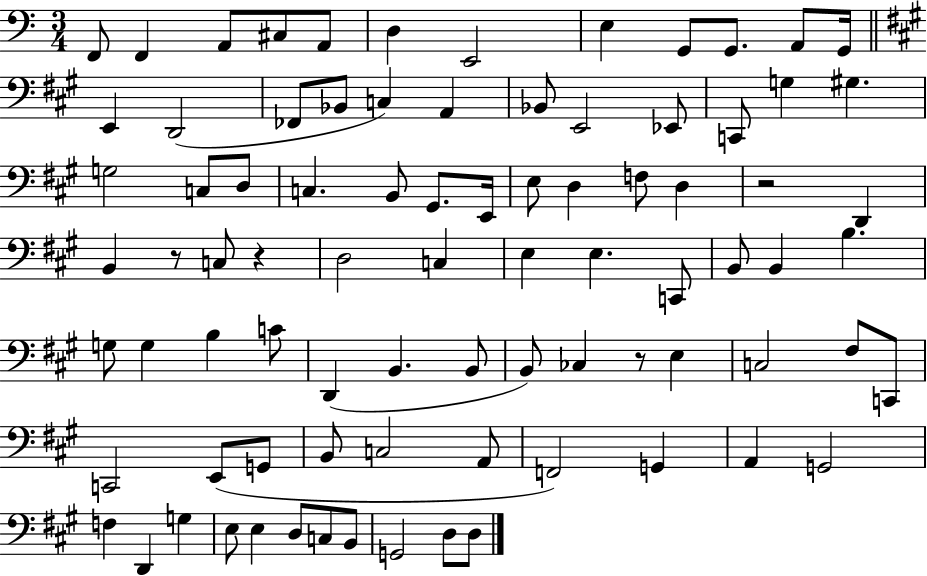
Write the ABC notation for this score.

X:1
T:
M:3/4
L:1/8
K:C clef=bass
F,, F,,2 A,, ^C, A,, | D,2 E,,4 | E,2 G,, G,,3/2 A,, G,,/2 ||
K:A clef=bass
E,,2 (D,,4 | _F,, _B,, =C,2) A,,2 | _B,, E,,4 _E,, | =C,, =G,2 ^G,3 |
=G,4 =C, D, | =C,3 B,, G,,3/2 E,,/2 | E, D,2 =F, D,2 | z4 D,,2 |
B,,2 z =C, z2 | D,4 =C,2 | E,2 E,3 =C,, | B,, B,,2 B,3 |
=G, =G,2 B,2 =C | (D,,2 B,,3 B,, | B,,) _C,2 z E,2 | =C,4 F, =C,, |
=C,,4 (E,, =G,, | B,, =C,4 A,, | =F,,4) =G,,2 | A,,2 =G,,4 |
=F,2 D,,2 =G,2 | E, E,2 D, =C, B,, | =G,,4 D, D, |]